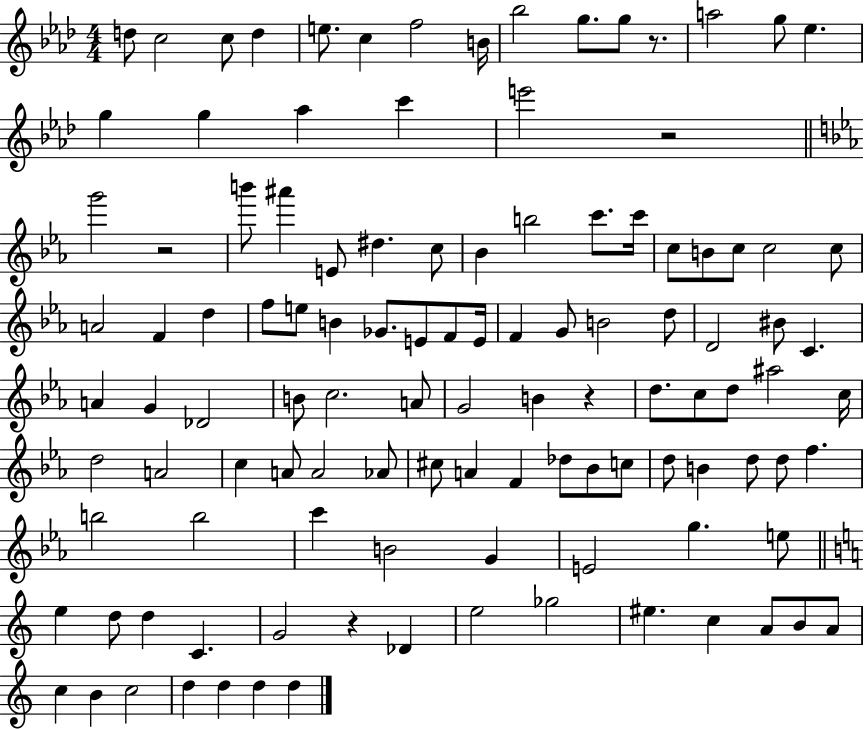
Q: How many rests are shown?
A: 5